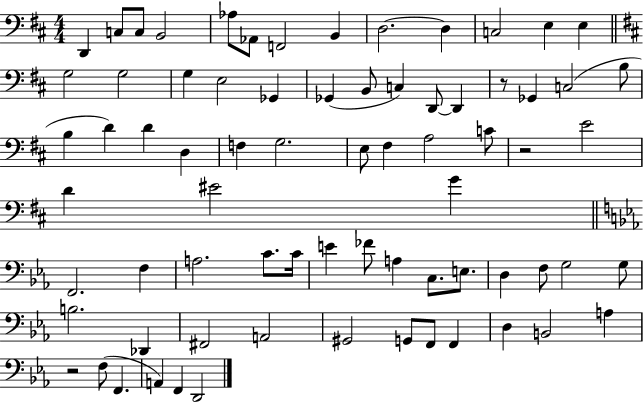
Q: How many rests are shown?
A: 3